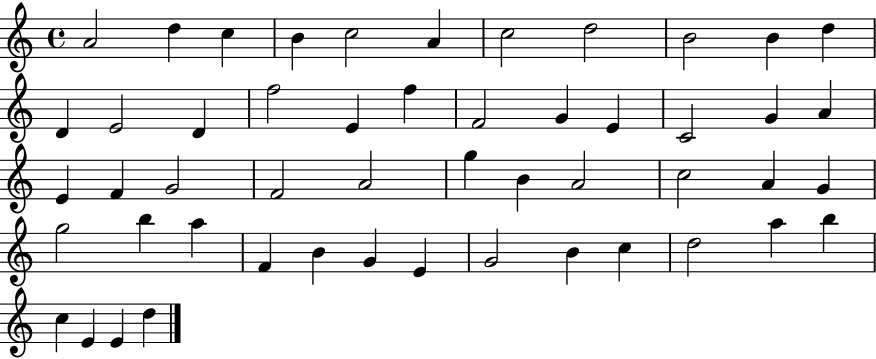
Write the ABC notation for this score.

X:1
T:
M:C
L:1/8
K:C
A4 d2 c2 | B2 c4 A2 | c4 d4 | B4 B2 d2 |
D2 E4 D2 | f4 E2 f2 | F4 G2 E2 | C4 G2 A2 |
E2 F2 G4 | F4 A4 | g2 B2 A4 | c4 A2 G2 |
g4 b2 a2 | F2 B2 G2 E2 | G4 B2 c2 | d4 a2 b2 |
c2 E2 E2 d2 |]